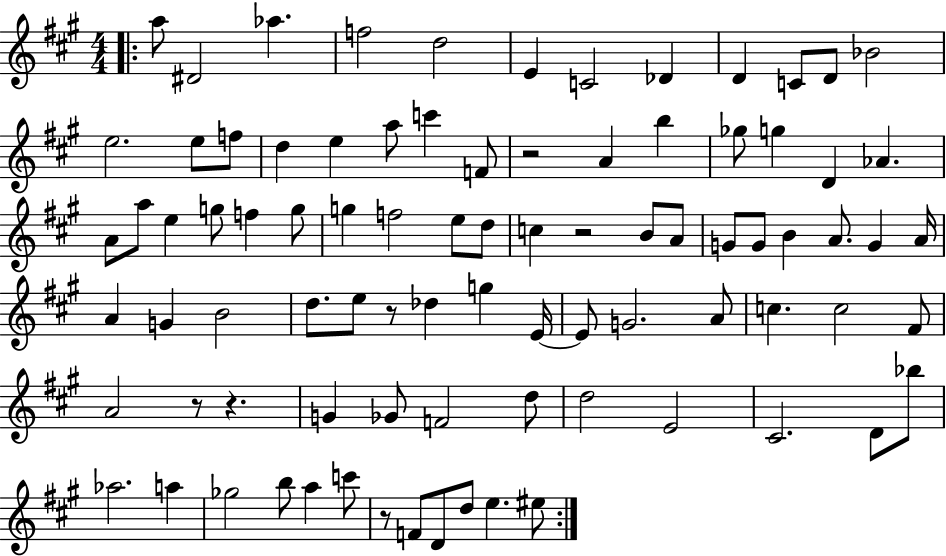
A5/e D#4/h Ab5/q. F5/h D5/h E4/q C4/h Db4/q D4/q C4/e D4/e Bb4/h E5/h. E5/e F5/e D5/q E5/q A5/e C6/q F4/e R/h A4/q B5/q Gb5/e G5/q D4/q Ab4/q. A4/e A5/e E5/q G5/e F5/q G5/e G5/q F5/h E5/e D5/e C5/q R/h B4/e A4/e G4/e G4/e B4/q A4/e. G4/q A4/s A4/q G4/q B4/h D5/e. E5/e R/e Db5/q G5/q E4/s E4/e G4/h. A4/e C5/q. C5/h F#4/e A4/h R/e R/q. G4/q Gb4/e F4/h D5/e D5/h E4/h C#4/h. D4/e Bb5/e Ab5/h. A5/q Gb5/h B5/e A5/q C6/e R/e F4/e D4/e D5/e E5/q. E#5/e